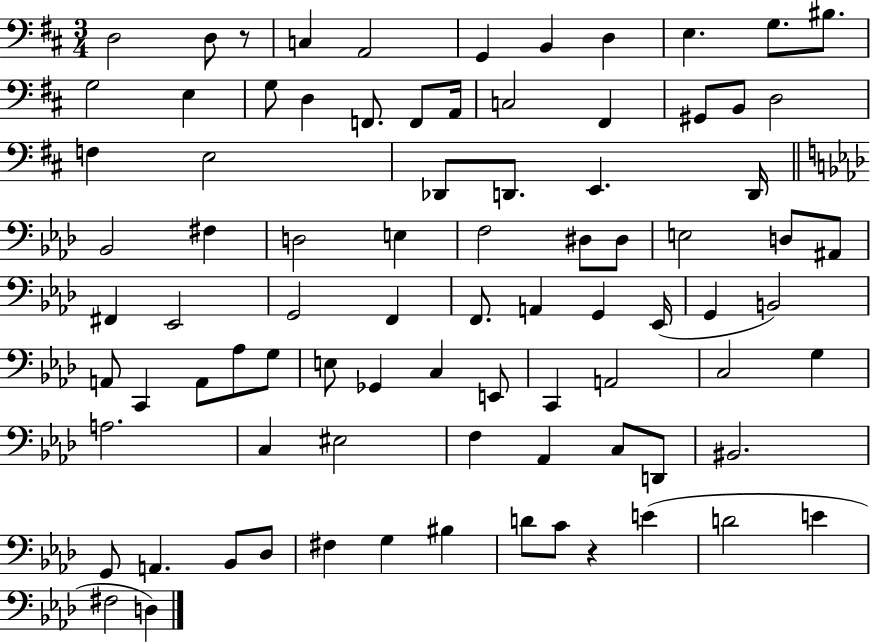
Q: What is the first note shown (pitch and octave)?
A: D3